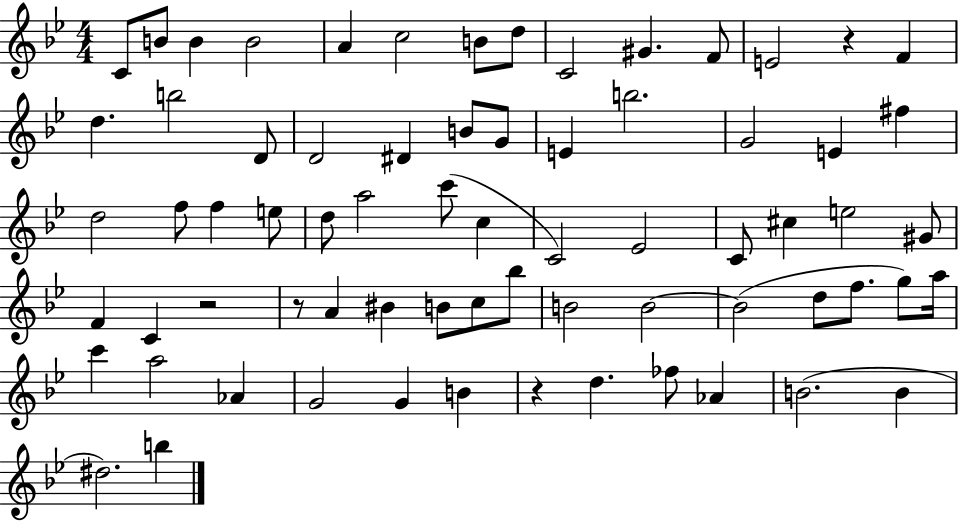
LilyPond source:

{
  \clef treble
  \numericTimeSignature
  \time 4/4
  \key bes \major
  c'8 b'8 b'4 b'2 | a'4 c''2 b'8 d''8 | c'2 gis'4. f'8 | e'2 r4 f'4 | \break d''4. b''2 d'8 | d'2 dis'4 b'8 g'8 | e'4 b''2. | g'2 e'4 fis''4 | \break d''2 f''8 f''4 e''8 | d''8 a''2 c'''8( c''4 | c'2) ees'2 | c'8 cis''4 e''2 gis'8 | \break f'4 c'4 r2 | r8 a'4 bis'4 b'8 c''8 bes''8 | b'2 b'2~ | b'2( d''8 f''8. g''8) a''16 | \break c'''4 a''2 aes'4 | g'2 g'4 b'4 | r4 d''4. fes''8 aes'4 | b'2.( b'4 | \break dis''2.) b''4 | \bar "|."
}